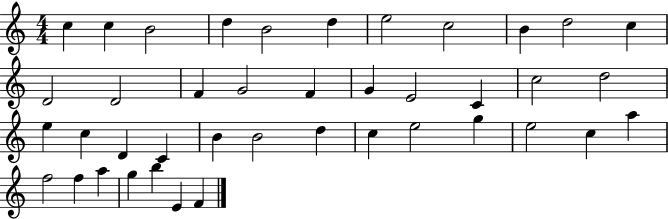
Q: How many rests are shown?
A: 0